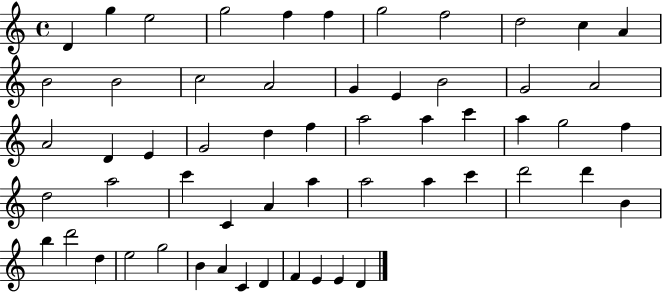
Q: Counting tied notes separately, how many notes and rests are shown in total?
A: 57